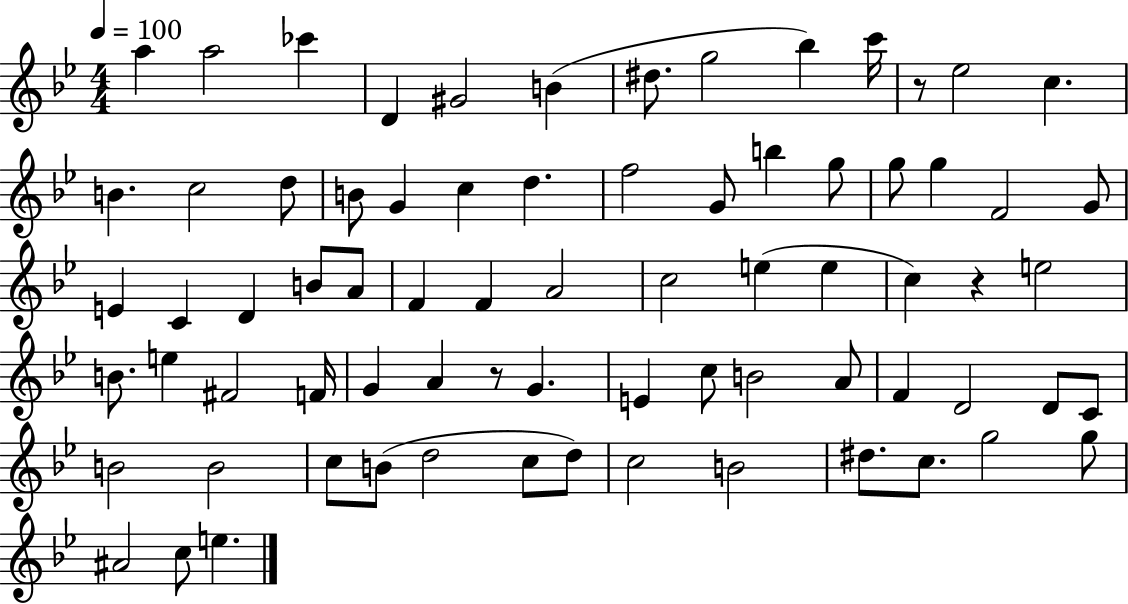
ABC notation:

X:1
T:
M:4/4
L:1/8
Q:1/4=100
K:Bb
a2 a4 _c'2 | D2 ^G4 (=B2 | ^d3/2 g4 b2) c'/2 | z e4 c3 |
=B3 c4 d | =B G2 c2 d3 | f4 G =b2 g | g g2 F4 G |
=E2 C2 D2 =B A | F2 F2 A4 | c4 (=e2 =e2 | c2) z2 =e4 |
=B3/2 =e2 ^F4 =F/2 | G2 A2 z G3 | =E2 c =B4 A | F2 D4 D C |
=B4 =B4 | c (=B d4 c d) | c4 =B4 | ^d3/2 c3/2 g4 g |
^A4 c =e3 |]